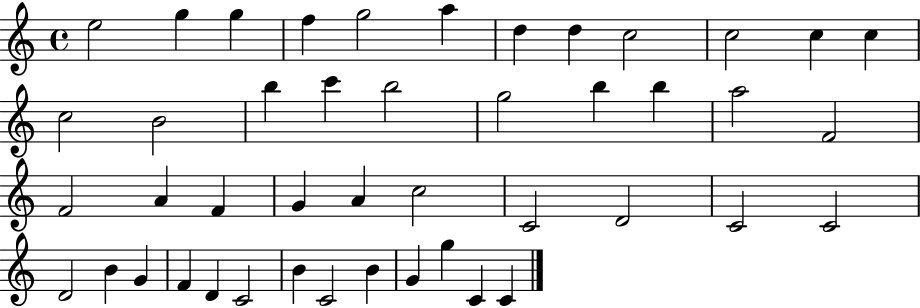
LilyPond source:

{
  \clef treble
  \time 4/4
  \defaultTimeSignature
  \key c \major
  e''2 g''4 g''4 | f''4 g''2 a''4 | d''4 d''4 c''2 | c''2 c''4 c''4 | \break c''2 b'2 | b''4 c'''4 b''2 | g''2 b''4 b''4 | a''2 f'2 | \break f'2 a'4 f'4 | g'4 a'4 c''2 | c'2 d'2 | c'2 c'2 | \break d'2 b'4 g'4 | f'4 d'4 c'2 | b'4 c'2 b'4 | g'4 g''4 c'4 c'4 | \break \bar "|."
}